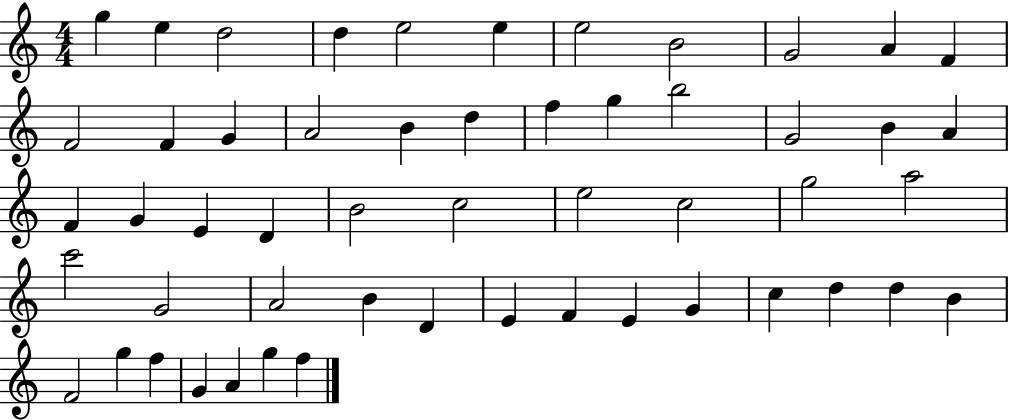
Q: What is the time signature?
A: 4/4